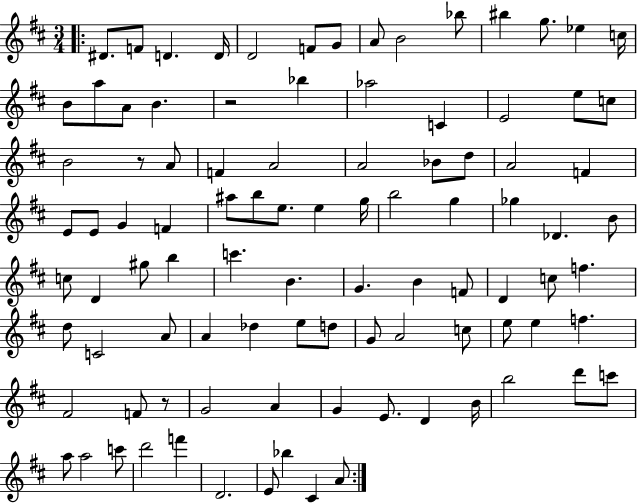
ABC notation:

X:1
T:
M:3/4
L:1/8
K:D
|: ^D3/2 =F =D3 =D/2 | D4 =F G | A B4 _b | ^b2 g3/2 _e2 =c/2 |
B a A B3 | z4 _b2 | _a4 =C2 | E4 e =c |
B4 z A | =F2 A4 | A4 _B d | A4 =F2 |
E E G2 =F2 | ^a b e3/2 e2 g/2 | b4 g2 | _g2 _D3 B |
=c D2 ^g b2 | =c'3 B3 | G3 B2 =F | D2 =c =f3 |
d =C4 A | A2 _d2 e =d | G A4 =c | e e2 =f3 |
F4 =F z | G4 A2 | G2 E3/2 D2 B/2 | b4 d' =c' |
a a4 =c' | d'4 =f'2 | D6 | E _b2 C2 A :|